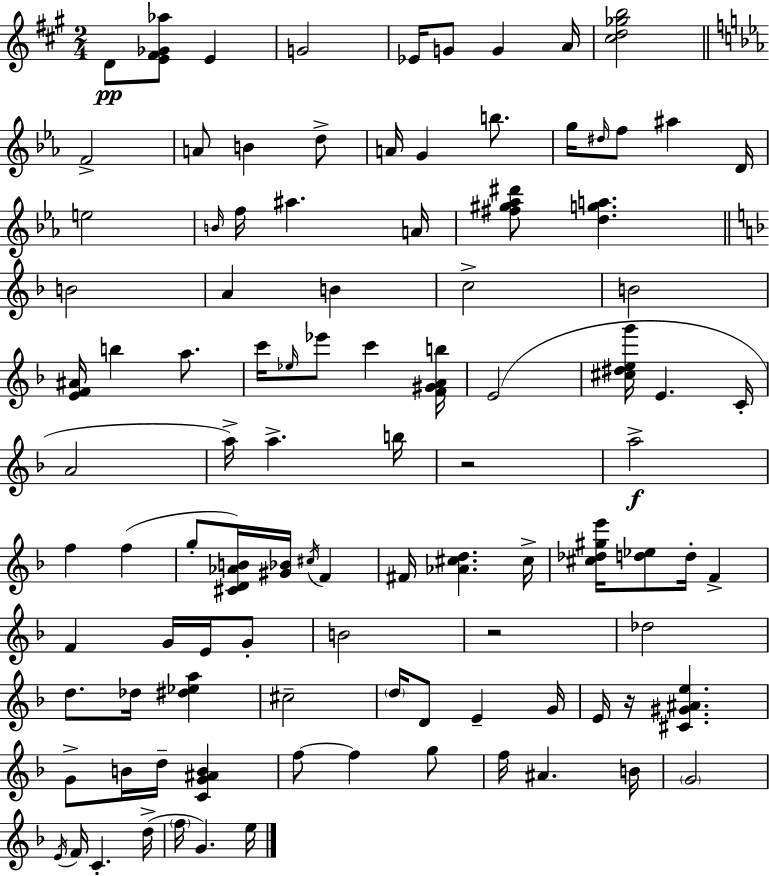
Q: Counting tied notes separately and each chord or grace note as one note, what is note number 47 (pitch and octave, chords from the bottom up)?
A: A5